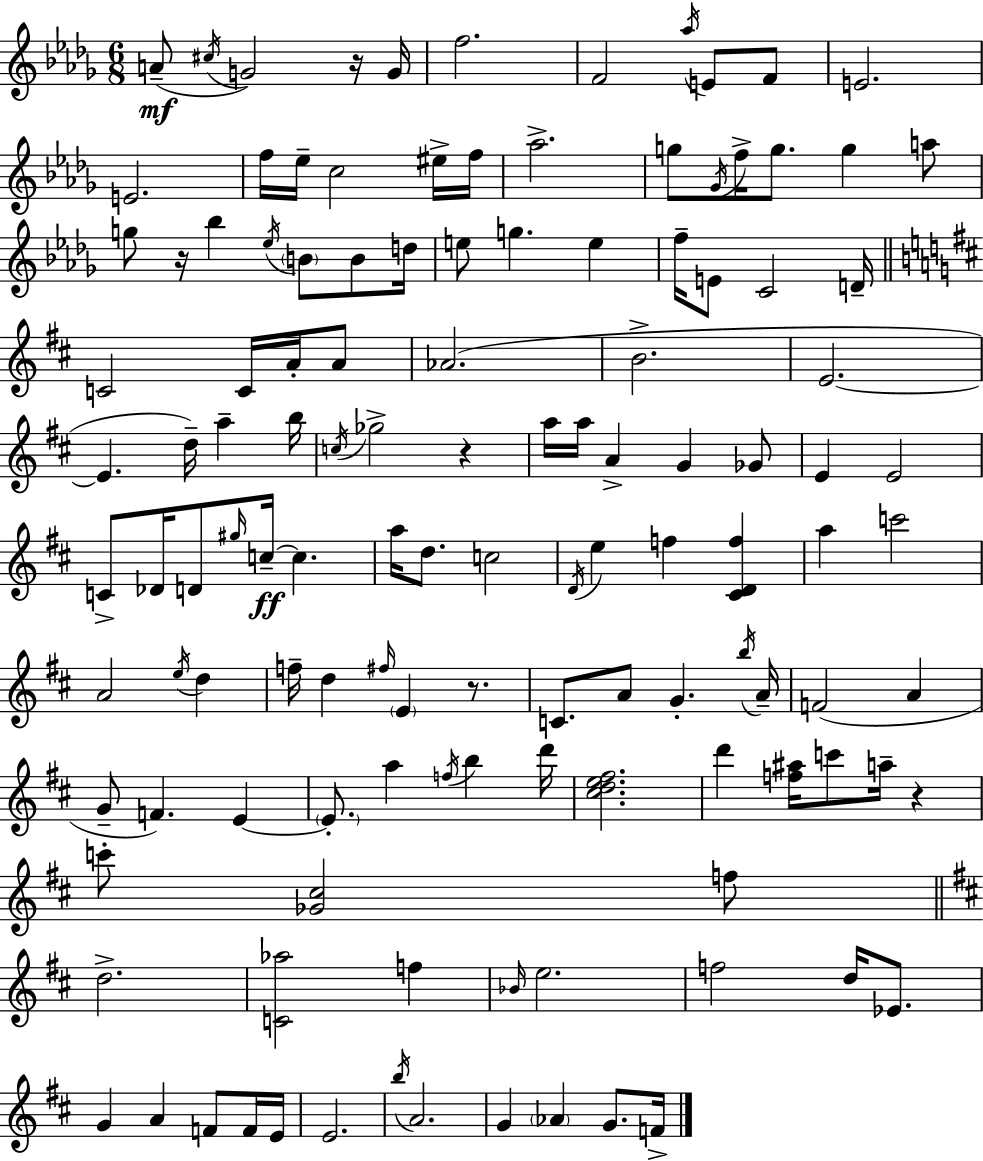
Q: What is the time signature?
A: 6/8